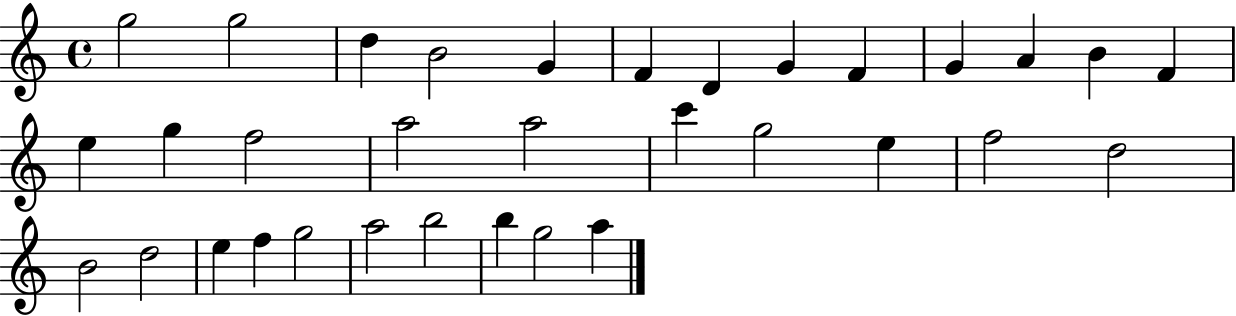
{
  \clef treble
  \time 4/4
  \defaultTimeSignature
  \key c \major
  g''2 g''2 | d''4 b'2 g'4 | f'4 d'4 g'4 f'4 | g'4 a'4 b'4 f'4 | \break e''4 g''4 f''2 | a''2 a''2 | c'''4 g''2 e''4 | f''2 d''2 | \break b'2 d''2 | e''4 f''4 g''2 | a''2 b''2 | b''4 g''2 a''4 | \break \bar "|."
}